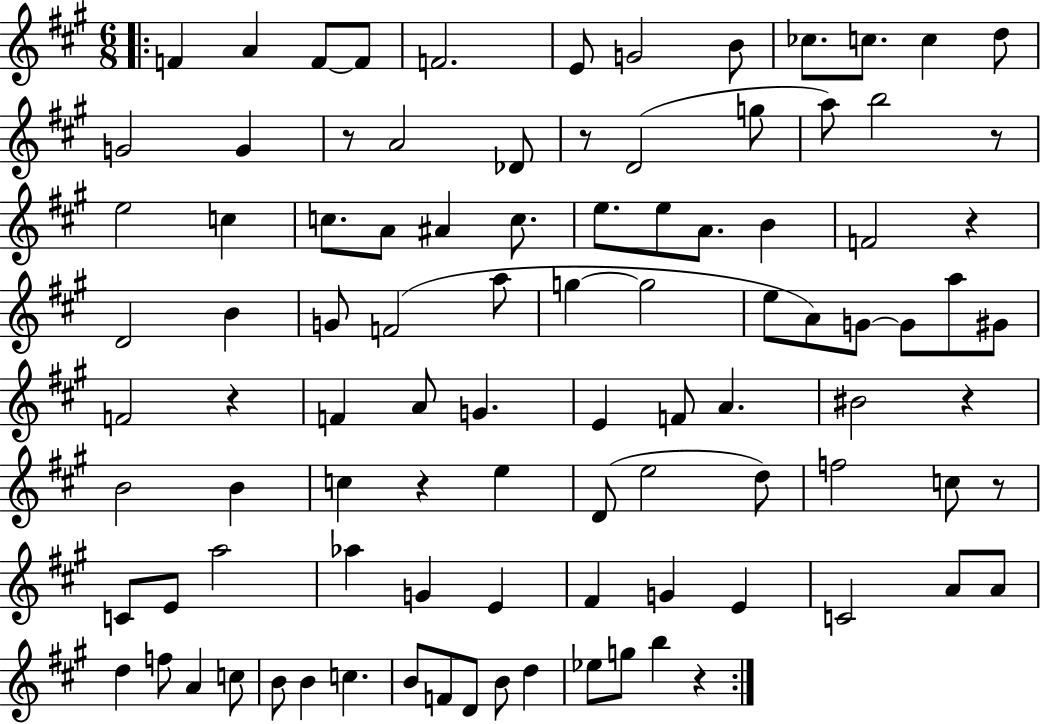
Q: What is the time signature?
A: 6/8